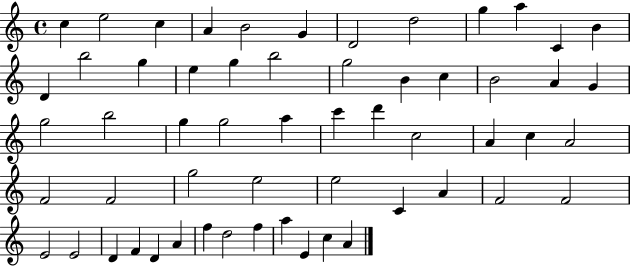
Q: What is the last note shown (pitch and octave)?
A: A4